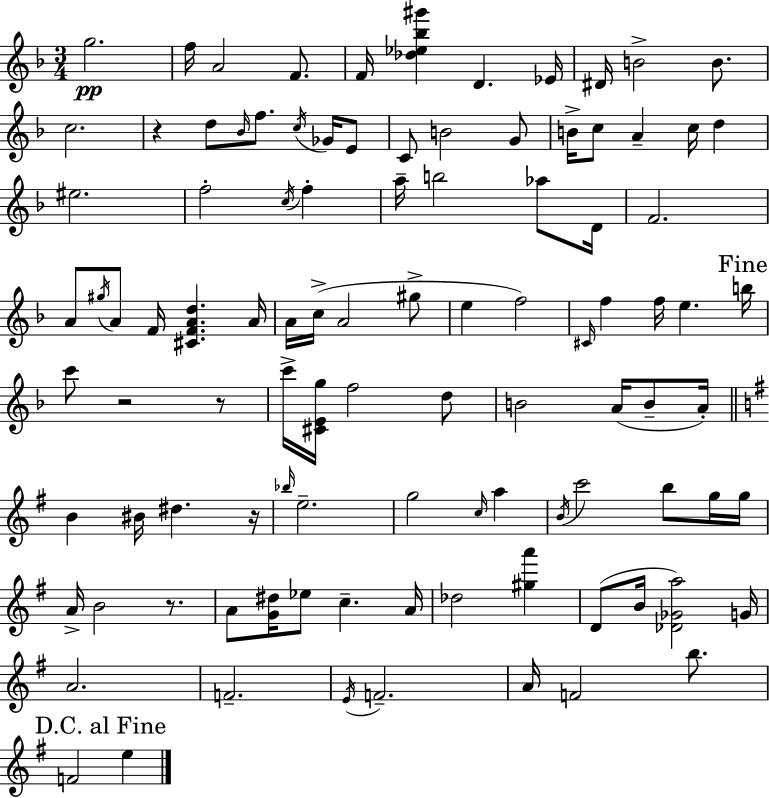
{
  \clef treble
  \numericTimeSignature
  \time 3/4
  \key d \minor
  g''2.\pp | f''16 a'2 f'8. | f'16 <des'' ees'' bes'' gis'''>4 d'4. ees'16 | dis'16 b'2-> b'8. | \break c''2. | r4 d''8 \grace { bes'16 } f''8. \acciaccatura { c''16 } ges'16 e'8 | c'8 b'2 g'8 | b'16-> c''8 a'4-- c''16 d''4 | \break eis''2. | f''2-. \acciaccatura { c''16 } f''4-. | a''16-- b''2 aes''8 d'16 | f'2. | \break a'8 \acciaccatura { gis''16 } a'8 f'16 <cis' f' a' d''>4. a'16 | a'16 c''16->( a'2 gis''8-> | e''4 f''2) | \grace { cis'16 } f''4 f''16 e''4. b''16 | \break \once \override Score.RehearsalMark.break-visibility = #begin-of-line-invisible \once \override Score.RehearsalMark.self-alignment-X = #RIGHT \mark "Fine" c'''8 r2 r8 | c'''16-> <cis' e' g''>16 f''2 d''8 | b'2 a'16( b'8-- a'16-.) | \bar "||" \break \key g \major b'4 bis'16 dis''4. r16 | \grace { bes''16 } e''2.-- | g''2 \grace { c''16 } a''4 | \acciaccatura { b'16 } c'''2 b''8 g''16 g''16 | \break a'16-> b'2 r8. | a'8 <g' dis''>16 ees''8 c''4.-- a'16 | des''2 <gis'' a'''>4 | d'8( b'16 <des' ges' a''>2) g'16 | \break a'2. | f'2.-- | \acciaccatura { e'16 } f'2.-- | a'16 f'2 b''8. | \break f'2 e''4 | \once \override Score.RehearsalMark.break-visibility = #begin-of-line-invisible \once \override Score.RehearsalMark.self-alignment-X = #RIGHT \mark "D.C. al Fine" \bar "|."
}